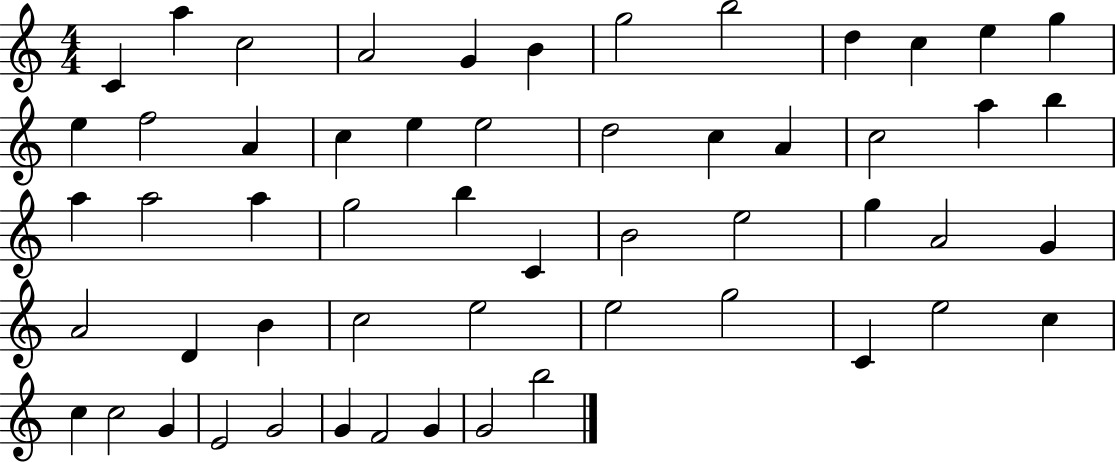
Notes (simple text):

C4/q A5/q C5/h A4/h G4/q B4/q G5/h B5/h D5/q C5/q E5/q G5/q E5/q F5/h A4/q C5/q E5/q E5/h D5/h C5/q A4/q C5/h A5/q B5/q A5/q A5/h A5/q G5/h B5/q C4/q B4/h E5/h G5/q A4/h G4/q A4/h D4/q B4/q C5/h E5/h E5/h G5/h C4/q E5/h C5/q C5/q C5/h G4/q E4/h G4/h G4/q F4/h G4/q G4/h B5/h